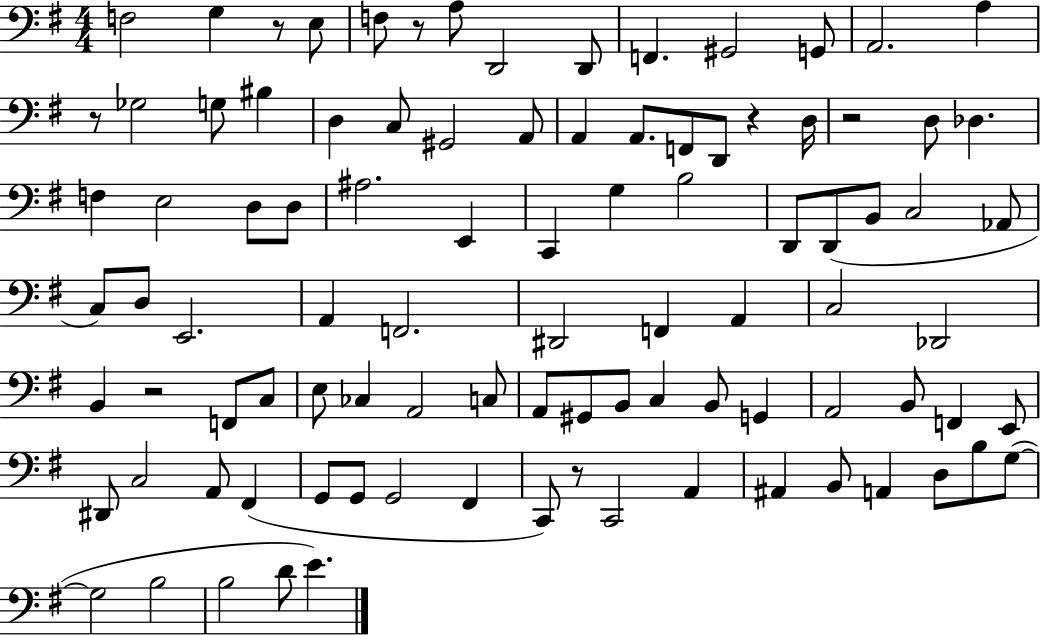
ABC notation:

X:1
T:
M:4/4
L:1/8
K:G clef=bass
=F,4 G,2 z E, | =F, z A, D,,4 D,, | =F,,3 ^G,,4 =G,, | A,,6 A,2 |
z _G,4 =G, ^B,2 | D,2 C, ^G,,4 A,, | A,,2 A,,3/2 =F,, D,, z2 D,/2 | z4 D, _D,3 |
=F,2 E,4 D, D, | ^A,6 E,,2 | C,,2 G,2 B,4 | D,, (D,, B,, C,4 _A,, |
C,) D, E,,6 | A,,2 =F,,6 | ^D,,4 =F,,2 A,,2 | C,4 _D,,4 |
B,,2 z4 =F,, C, | E, _C,2 A,,4 =C, | A,, ^G,, B,, C,2 B,, =G,,2 | A,,4 B,, =F,,2 E,, |
^D,, C,4 A,, (F,,2 | G,, G,, G,,4 F,,2 | C,,) z C,,4 A,,2 | ^A,,2 B,, =A,,2 D, B, (G,- |
G,4 B,4 | B,4 D E3) |]